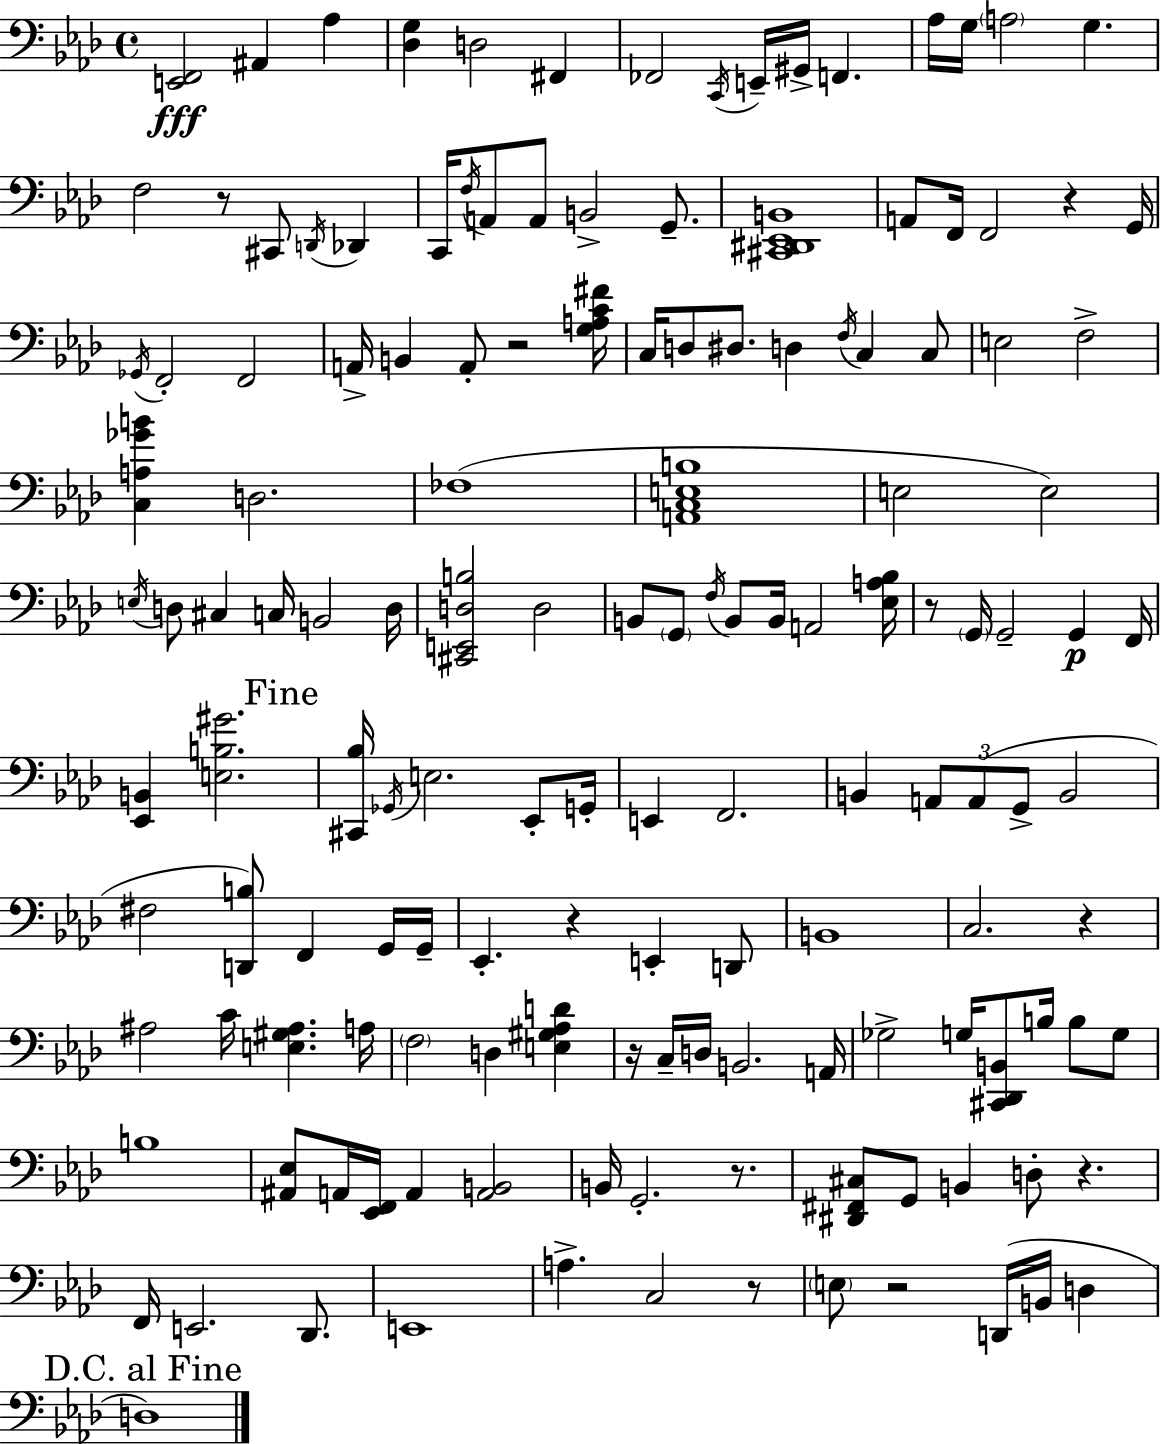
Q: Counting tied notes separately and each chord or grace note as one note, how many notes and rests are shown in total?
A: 146